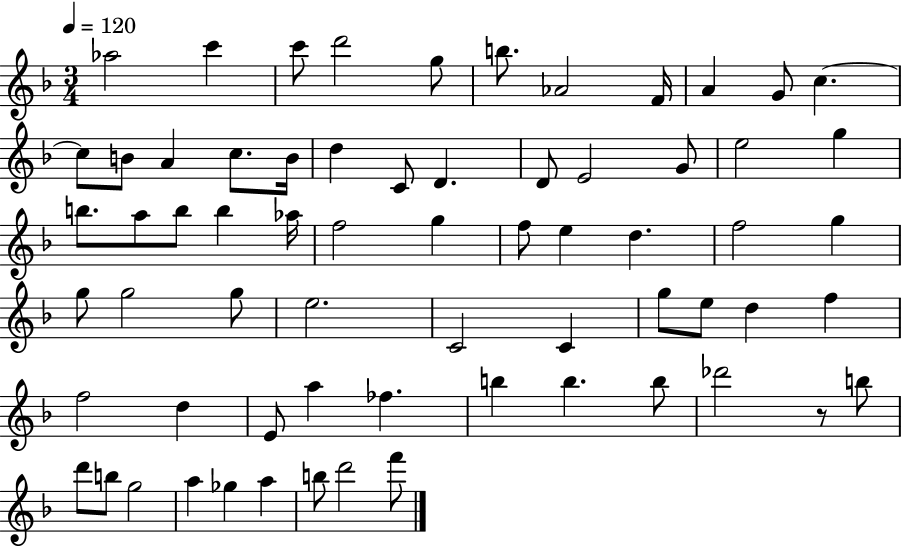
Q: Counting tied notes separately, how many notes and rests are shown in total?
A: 66